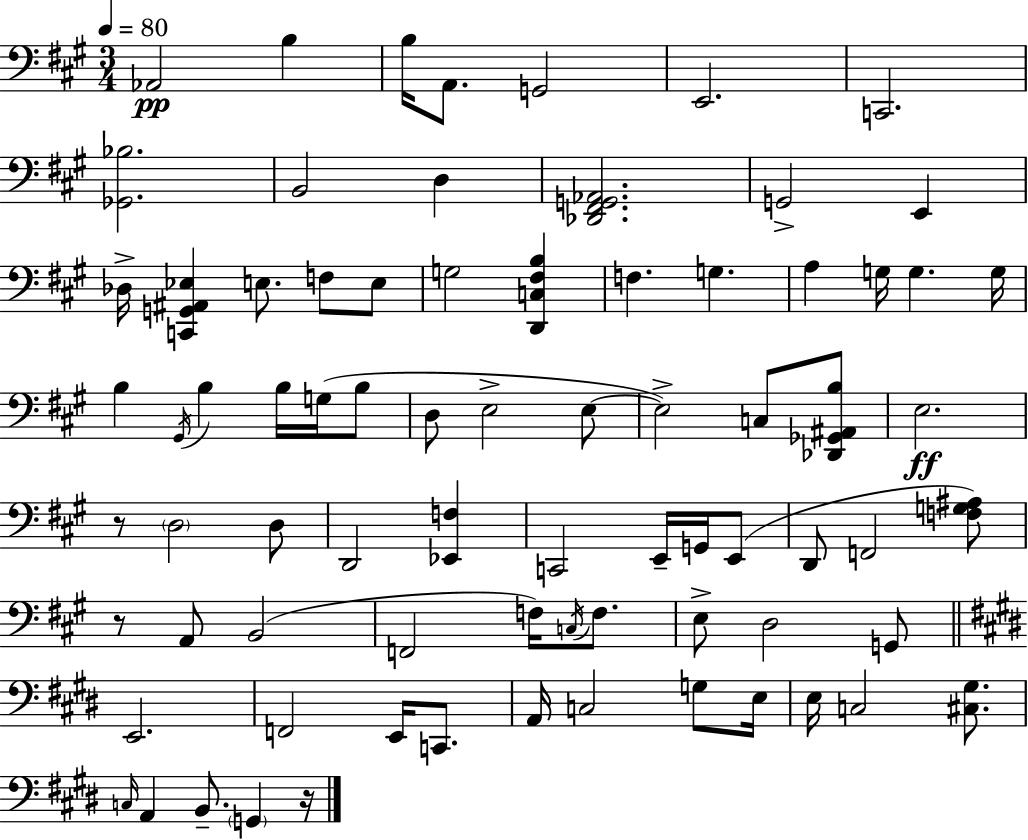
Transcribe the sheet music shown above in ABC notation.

X:1
T:
M:3/4
L:1/8
Q:1/4=80
K:A clef=bass
!pp!_A,,4 B,2 | B,/2 A,,3/2 =G,,4 | E,,6 | =C,,6 |
[_G,,_B,]6 | B,,4 D,2 | [_D,,F,,=G,,_A,,]6 | !accent!=G,,4 E,,2 |
!accent!_D,/2 [=C,,=G,,^A,,_E,]2 =E,3/2 =F, =E, | =G,4 [D,,=C,F,B,]2 | =F,3 =G,3 | A,2 =G,/2 =G,3 =G,/2 |
B,2 {/G,,/2} B,2 B,/2 (=G,/2 B, | D, !accent!E,4 E,- | !accent!E,4) =C, [_D,,_G,,^A,,B,] | !ff!E,6 |
z D,4 D, | D,,4 [_E,,=F,]2 | =C,,4 !tenuto!E,,/2 =G,,/2 (E,, | D,, =F,,4 [=F,=G,^A,]) |
z A,, (B,,4 | =F,,4 =F,/2) {/=C,/2} =F,3/2 | !accent!E, D,4 =G,, ||
K:E clef=bass
E,,6 | =F,,4 E,,/2 =C,,3/2 | A,,/2 =C,4 =G, E,/2 | E,/2 =C,4 [^C,G,]3/2 |
{=C,/2} A,,2 !tenuto!B,,3/2 =G,,2 z/2 |]